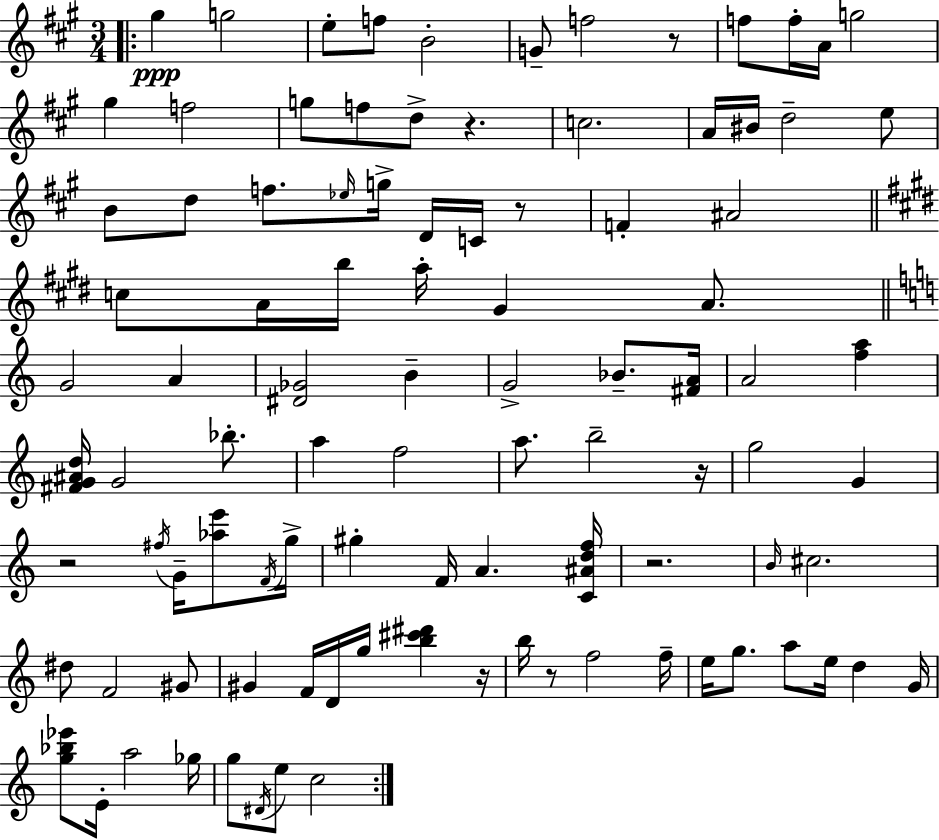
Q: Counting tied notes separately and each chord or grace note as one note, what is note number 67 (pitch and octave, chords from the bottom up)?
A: F4